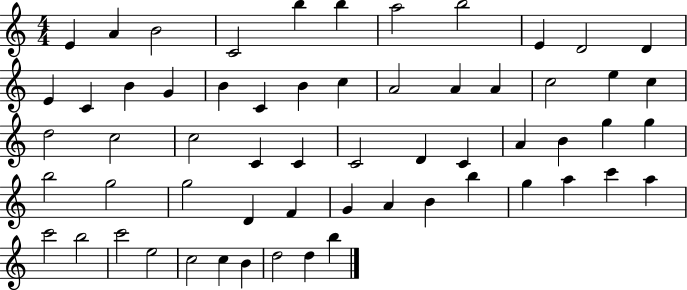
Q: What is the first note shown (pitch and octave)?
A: E4